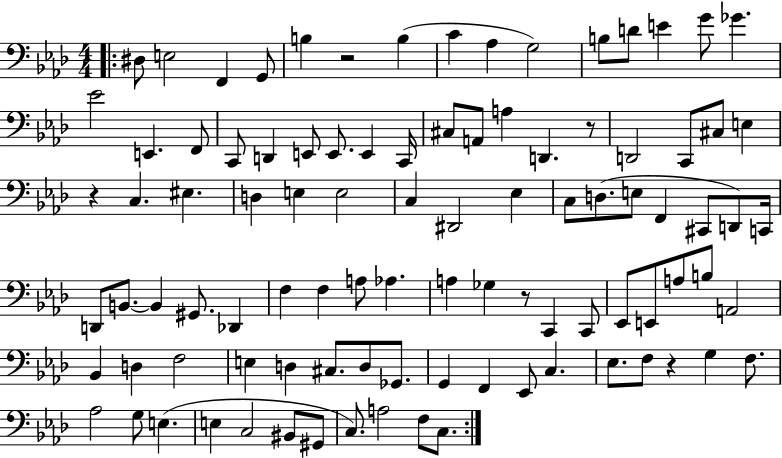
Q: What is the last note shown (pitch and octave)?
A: C3